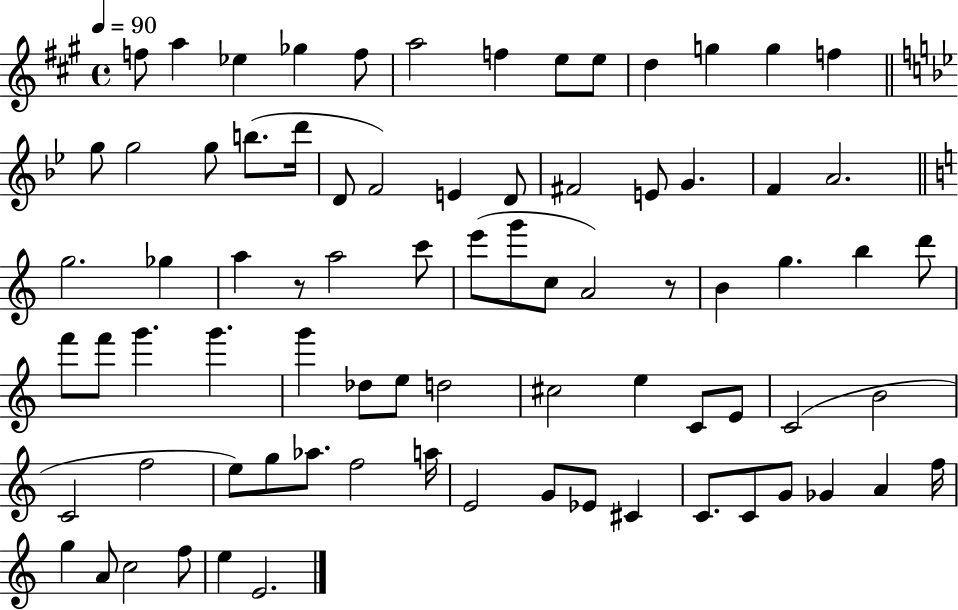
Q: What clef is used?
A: treble